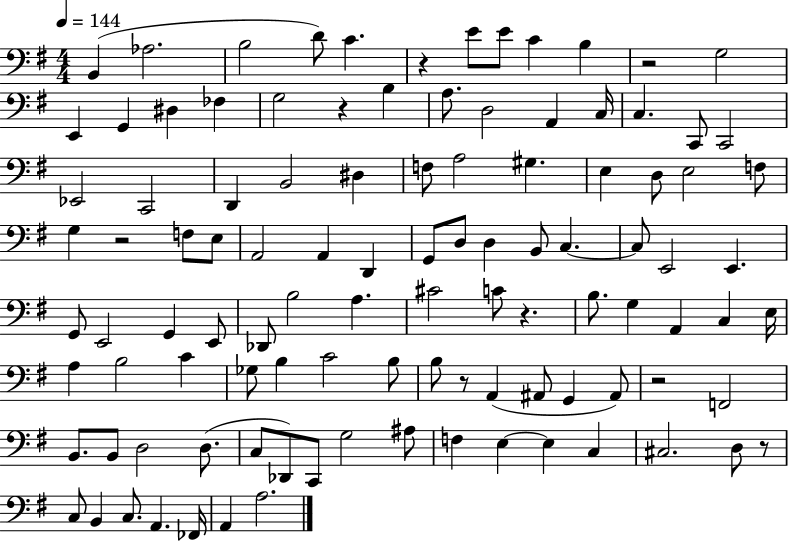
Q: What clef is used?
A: bass